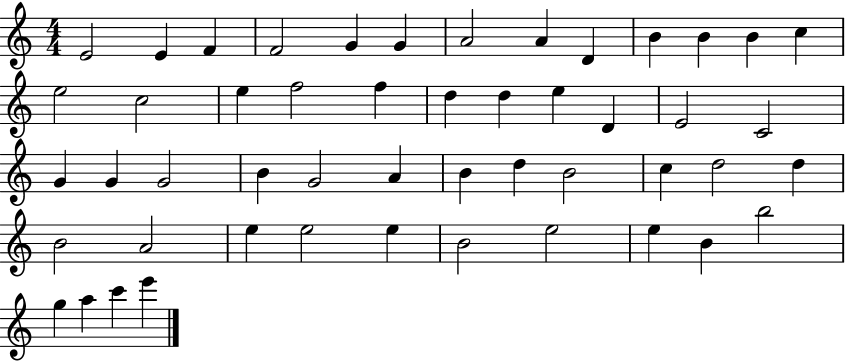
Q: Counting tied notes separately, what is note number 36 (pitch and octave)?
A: D5